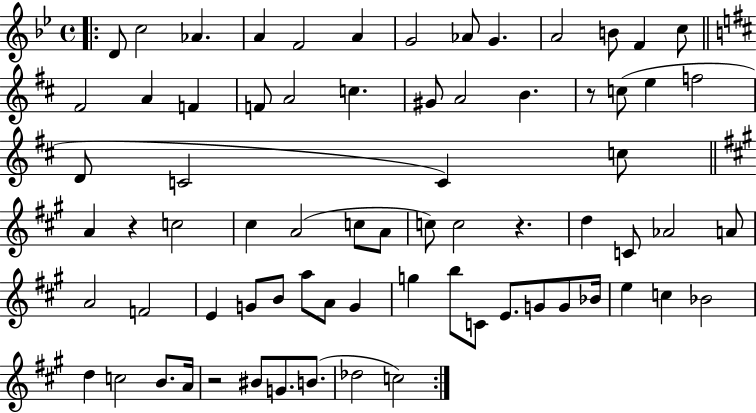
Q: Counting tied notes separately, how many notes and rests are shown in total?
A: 72